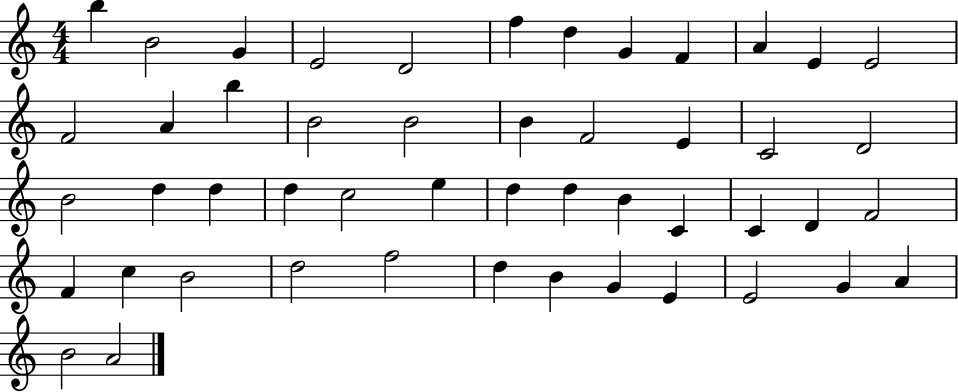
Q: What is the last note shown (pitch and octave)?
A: A4